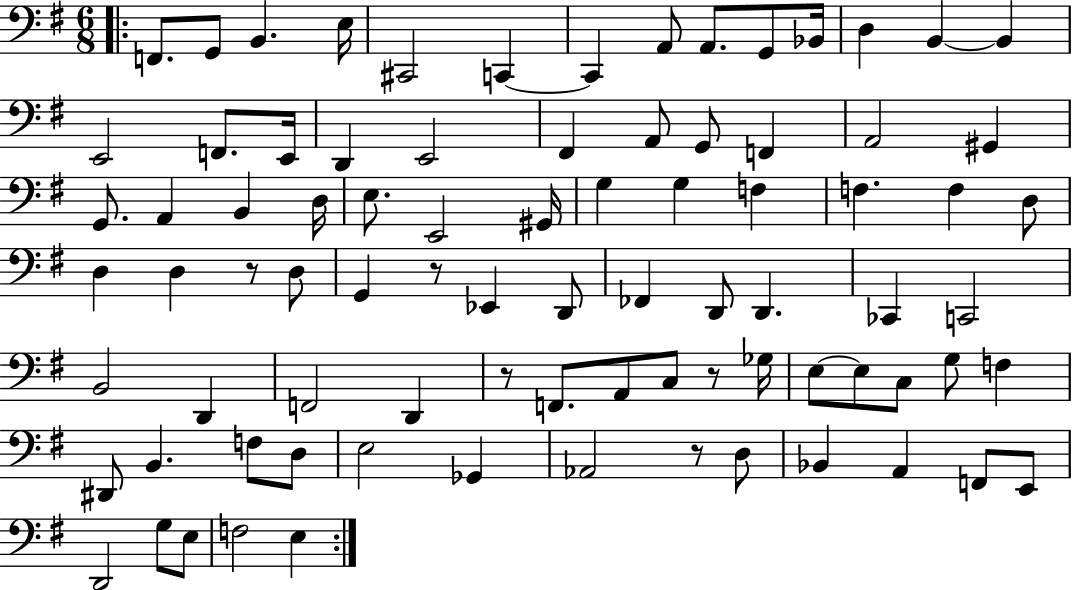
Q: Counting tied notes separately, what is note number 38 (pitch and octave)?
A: D3